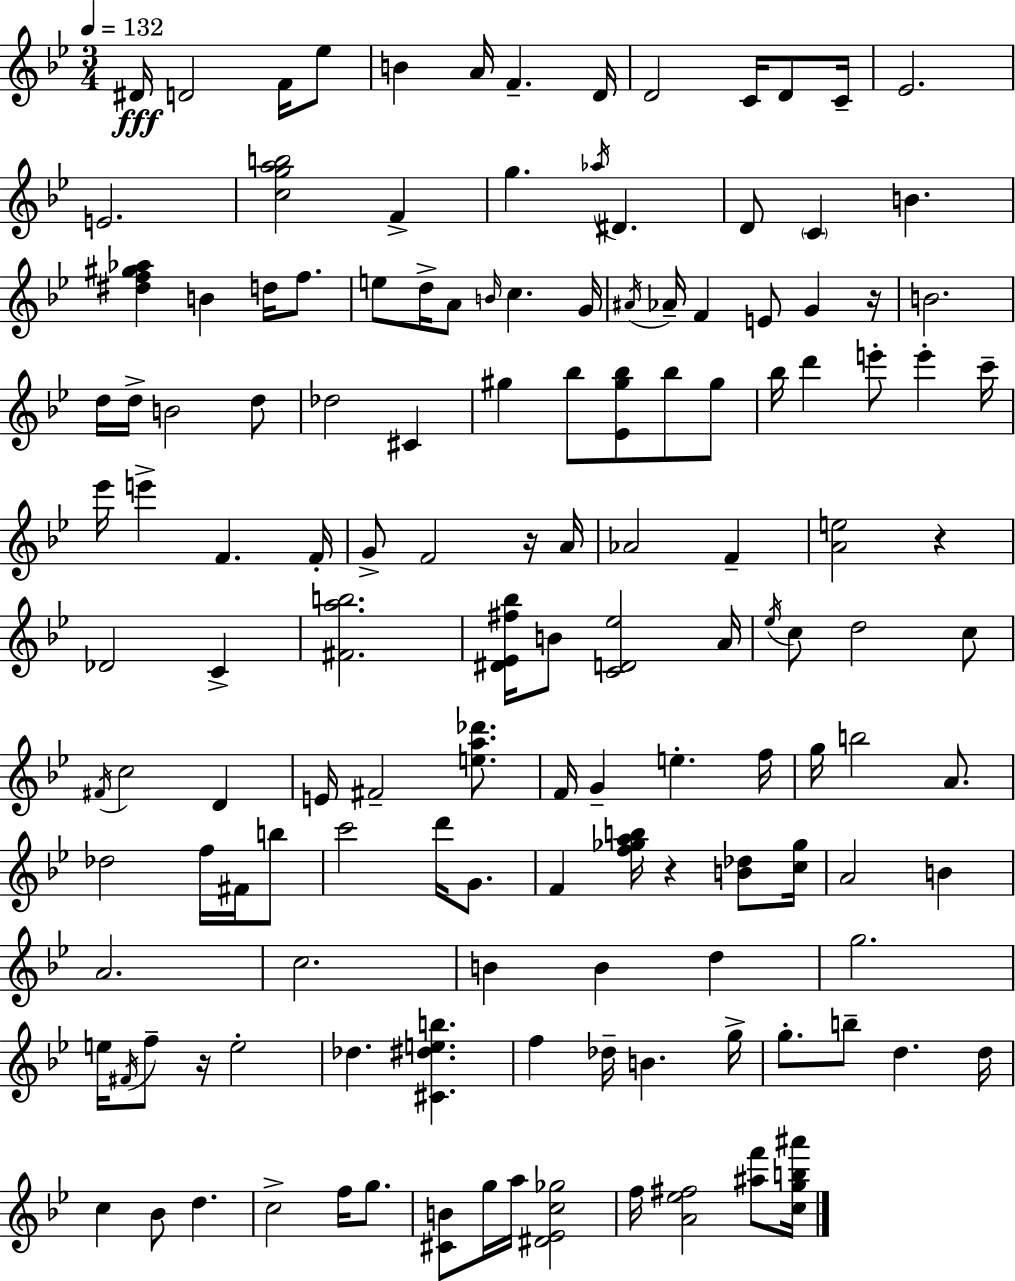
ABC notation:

X:1
T:
M:3/4
L:1/8
Q:1/4=132
K:Bb
!fff!^D/2 =D4 F/2 e | =B2 A/2 !tenuto!F3 D/2 | D4 C/2 D !tenuto!C/2 | E6 |
=E6 | [cga=b]4 !accent!F2 | g3 {/_a/2} ^D3 | D C2 =B3 |
[^df^g_a]2 =B2 =d/2 f3/2 | =e !accent!d/2 A {=B/2} c3 G/2 | {/^A/2} !tenuto!_A/2 F2 =E G2 z/2 | =B6 |
d/2 !accent!d/2 =B4 d | _d4 ^C2 | ^g2 b [E^gb] b ^g | b/2 d'2 .=e' .=e'2 !tenuto!c'/2 |
e'/2 !accent!=e'2 F3 .F/2 | !accent!G F4 z/2 A/2 | _A4 !tenuto!F2 | [A=e]4 z2 |
_D4 !accent!C2 | [^Fa=b]6 | [^DE^fb]/2 =B [C=De]4 A/2 | {/e/2} c d4 c |
{/^F/2} c4 D2 | =E/2 !tenuto!^F4 [=ea_d']3/2 | F/2 !tenuto!G2 .=e3 f/2 | g/2 =b4 A3/2 |
_d4 f/2 ^F/2 =b | c'4 d'/2 G3/2 | F2 [f_ga=b]/2 z2 [=B_d] [c_g]/2 | A4 =B2 |
A6 | c6 | =B2 =B2 d2 | g6 |
=e/2 {/^F/2} !tenuto!=f z/2 .=e4 | _d3 [^C^d=e=b]3 | f2 !tenuto!_d/2 =B3 !accent!g/2 | .g3/2 !tenuto!=b d3 d/2 |
c2 B d3 | !accent!c4 f/2 g3/2 | [^C=B] g/2 a/2 [^DE=c_g]4 | f/2 [Ae^f]4 [^a=f'] [cg=b^a']/2 |]